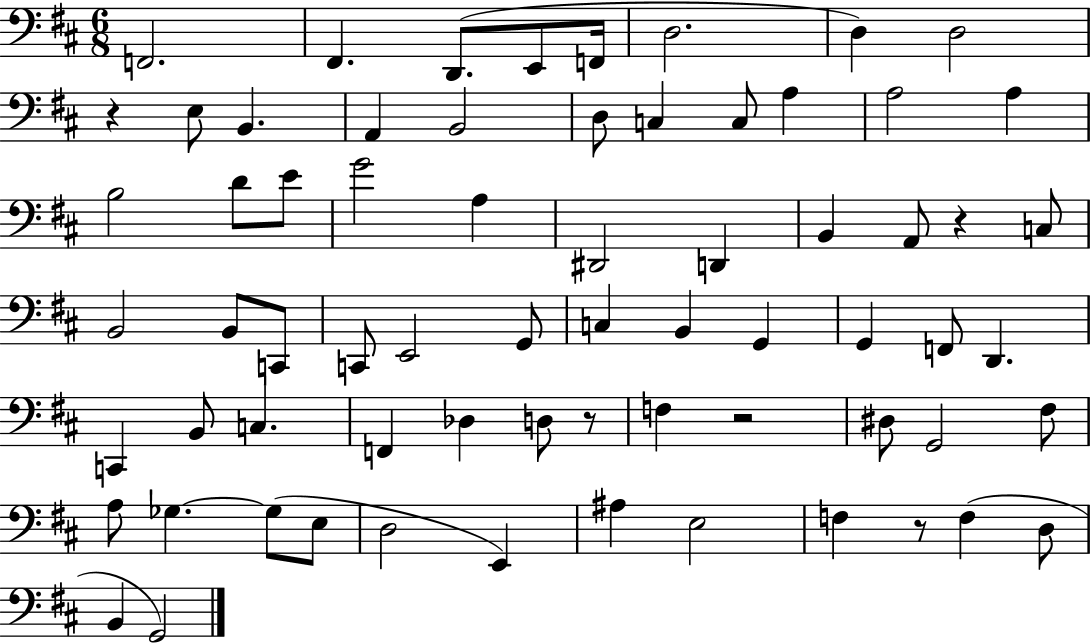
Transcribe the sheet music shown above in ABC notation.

X:1
T:
M:6/8
L:1/8
K:D clef=bass
=F,,6 | F,,3 (D,,3/2 E,, =F,,/2 | D,6 | D,2) D,4 |
z2 E, B,,3 | A,,2 B,,4 | D, =C,2 =C, A,2 | A,4 A,2 |
B,4 D E | G4 A,2 | ^D,,4 =D,,2 | B,,2 A,, z2 =C, |
B,,4 B,, =C,, | =C,, E,,4 G,, | =C,2 B,,2 G,,2 | G,,2 =F,, D,,3 |
=C,,2 B,, =C,3 | =F,,2 _D,2 =D, z | =F,2 z4 | ^D, G,,4 F, |
A, _G,3- (_G, E, | D,4 E,,2) | ^A,2 E,4 | =F,2 z (=F,2 D, |
B,,2 G,,4) |]